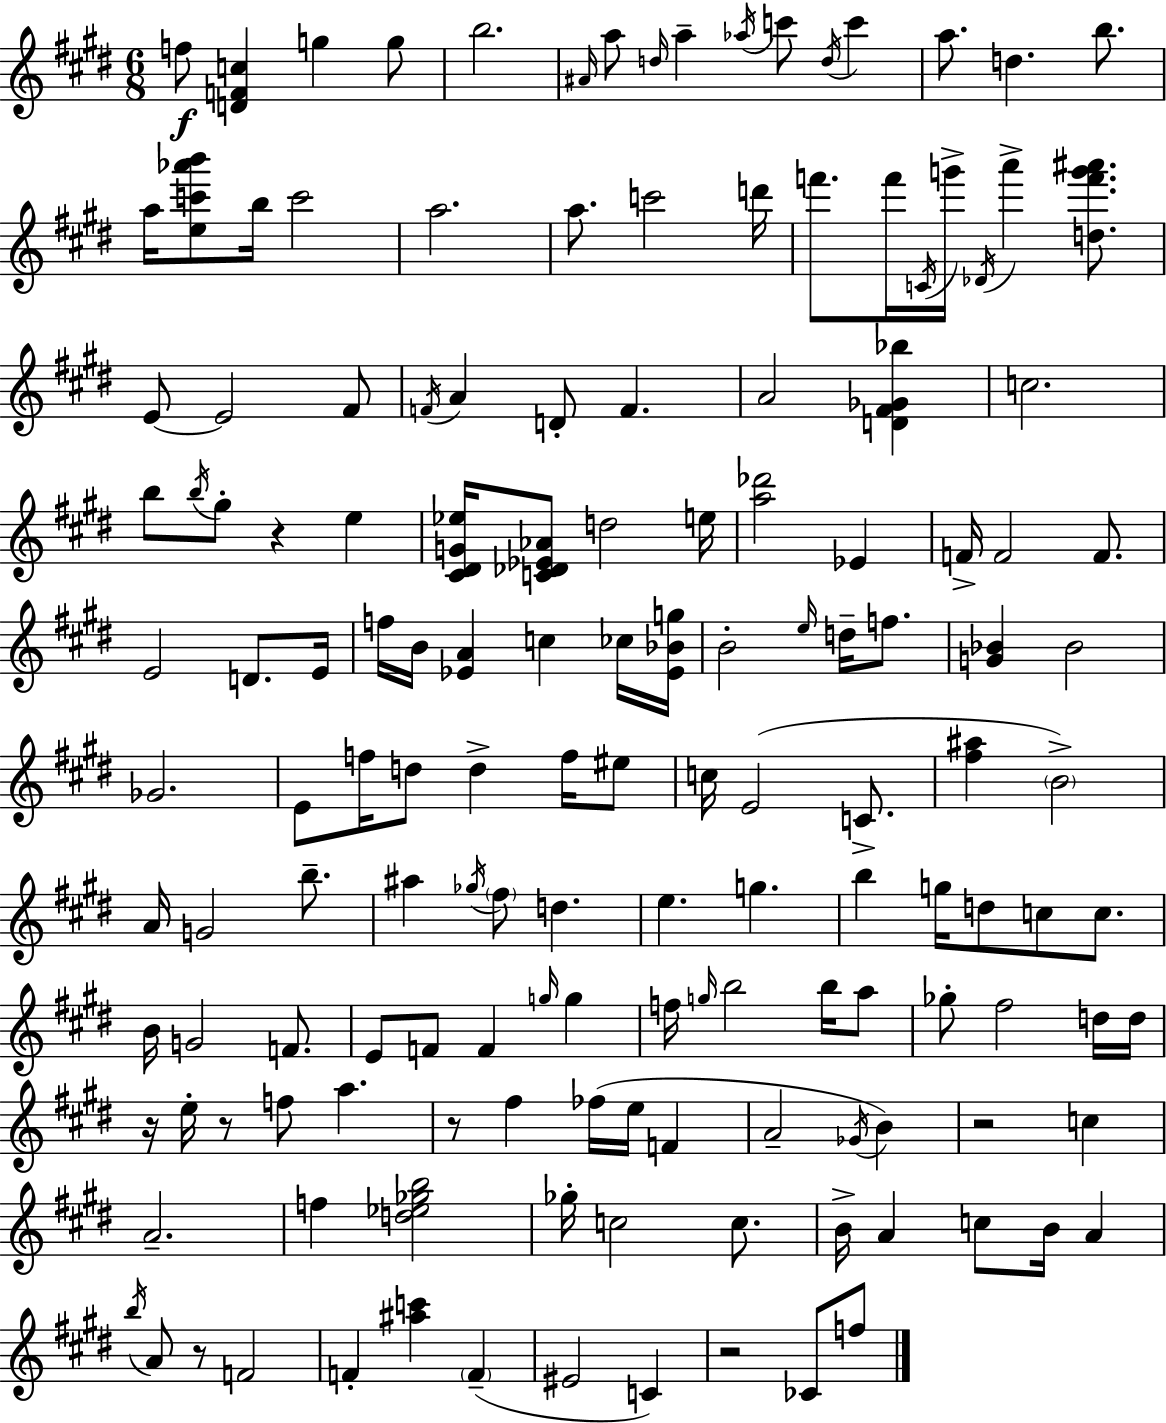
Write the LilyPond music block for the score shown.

{
  \clef treble
  \numericTimeSignature
  \time 6/8
  \key e \major
  f''8\f <d' f' c''>4 g''4 g''8 | b''2. | \grace { ais'16 } a''8 \grace { d''16 } a''4-- \acciaccatura { aes''16 } c'''8 \acciaccatura { d''16 } c'''4 | a''8. d''4. b''8. | \break a''16 <e'' c''' aes''' b'''>8 b''16 c'''2 | a''2. | a''8. c'''2 d'''16 | f'''8. f'''16 \acciaccatura { c'16 } g'''16-> \acciaccatura { des'16 } a'''4-> <d'' f''' g''' ais'''>8. | \break e'8~ e'2 fis'8 | \acciaccatura { f'16 } a'4 d'8-. f'4. | a'2 <d' fis' ges' bes''>4 | c''2. | \break b''8 \acciaccatura { b''16 } gis''8-. r4 e''4 | <cis' dis' g' ees''>16 <c' des' ees' aes'>8 d''2 e''16 | <a'' des'''>2 ees'4 | f'16-> f'2 f'8. | \break e'2 d'8. e'16 | f''16 b'16 <ees' a'>4 c''4 ces''16 <ees' bes' g''>16 | b'2-. \grace { e''16 } d''16-- f''8. | <g' bes'>4 bes'2 | \break ges'2. | e'8 f''16 d''8 d''4-> f''16 eis''8 | c''16 e'2( c'8.-> | <fis'' ais''>4 \parenthesize b'2->) | \break a'16 g'2 b''8.-- | ais''4 \acciaccatura { ges''16 } \parenthesize fis''8 d''4. | e''4. g''4. | b''4 g''16 d''8 c''8 c''8. | \break b'16 g'2 f'8. | e'8 f'8 f'4 \grace { g''16 } g''4 | f''16 \grace { g''16 } b''2 b''16 a''8 | ges''8-. fis''2 d''16 d''16 | \break r16 e''16-. r8 f''8 a''4. | r8 fis''4 fes''16( e''16 f'4 | a'2-- \acciaccatura { ges'16 }) b'4 | r2 c''4 | \break a'2.-- | f''4 <d'' ees'' ges'' b''>2 | ges''16-. c''2 c''8. | b'16-> a'4 c''8 b'16 a'4 | \break \acciaccatura { b''16 } a'8 r8 f'2 | f'4-. <ais'' c'''>4 \parenthesize f'4--( | eis'2 c'4) | r2 ces'8 f''8 | \break \bar "|."
}